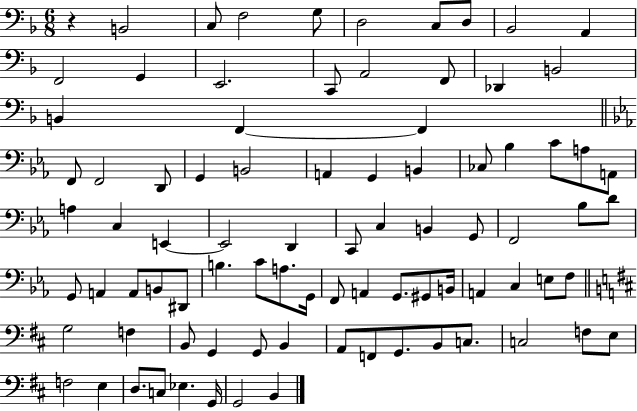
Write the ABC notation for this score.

X:1
T:
M:6/8
L:1/8
K:F clef=bass
z2 =B,,4 | C, F,4 G, | D,4 C, D, | B,,4 A,,2 |
F,,4 G,,2 | E,,6 | C,, A,,4 F,, | _D,,2 =B,,4 |
=B,,2 F,,2- F,,2 ||
K:Eb clef=bass
F,, F,,4 D,, | G,,2 =B,,4 | =A,,2 G,,2 =B,,2 | _C, B,2 =C =A, =A,, |
=A,2 C,2 =E,,2- | =E,,4 D,,2 | C,, C,2 =B,,2 G,, | F,,4 B, D |
G,, =A,,2 =A,, =B,, ^D,, | =B,3 C =A,3/2 G,,/2 | F,, =A,,2 G,,3/2 ^G,, =B,,/2 | =A,,2 C,2 =E, F, ||
K:D clef=bass
G,4 =F,2 | B,, G,,2 G,, B,,2 | A,, =F,, G,,3/2 B,, =C,3/2 | =C,4 =F, E, |
=F,4 E,2 | D,3/2 =C, _E,3 G,,/2 | G,,4 B,,2 |]